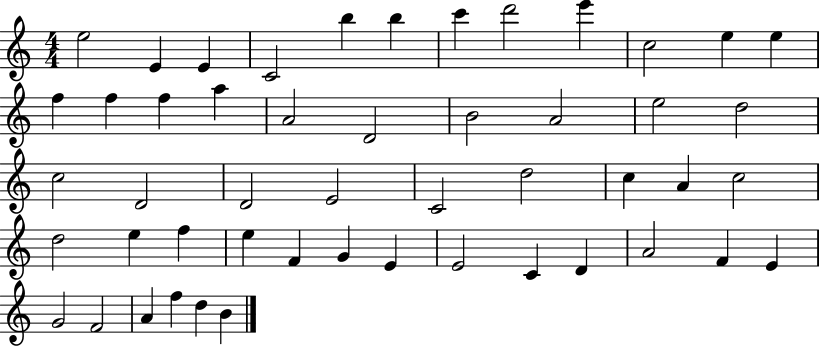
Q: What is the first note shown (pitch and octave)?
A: E5